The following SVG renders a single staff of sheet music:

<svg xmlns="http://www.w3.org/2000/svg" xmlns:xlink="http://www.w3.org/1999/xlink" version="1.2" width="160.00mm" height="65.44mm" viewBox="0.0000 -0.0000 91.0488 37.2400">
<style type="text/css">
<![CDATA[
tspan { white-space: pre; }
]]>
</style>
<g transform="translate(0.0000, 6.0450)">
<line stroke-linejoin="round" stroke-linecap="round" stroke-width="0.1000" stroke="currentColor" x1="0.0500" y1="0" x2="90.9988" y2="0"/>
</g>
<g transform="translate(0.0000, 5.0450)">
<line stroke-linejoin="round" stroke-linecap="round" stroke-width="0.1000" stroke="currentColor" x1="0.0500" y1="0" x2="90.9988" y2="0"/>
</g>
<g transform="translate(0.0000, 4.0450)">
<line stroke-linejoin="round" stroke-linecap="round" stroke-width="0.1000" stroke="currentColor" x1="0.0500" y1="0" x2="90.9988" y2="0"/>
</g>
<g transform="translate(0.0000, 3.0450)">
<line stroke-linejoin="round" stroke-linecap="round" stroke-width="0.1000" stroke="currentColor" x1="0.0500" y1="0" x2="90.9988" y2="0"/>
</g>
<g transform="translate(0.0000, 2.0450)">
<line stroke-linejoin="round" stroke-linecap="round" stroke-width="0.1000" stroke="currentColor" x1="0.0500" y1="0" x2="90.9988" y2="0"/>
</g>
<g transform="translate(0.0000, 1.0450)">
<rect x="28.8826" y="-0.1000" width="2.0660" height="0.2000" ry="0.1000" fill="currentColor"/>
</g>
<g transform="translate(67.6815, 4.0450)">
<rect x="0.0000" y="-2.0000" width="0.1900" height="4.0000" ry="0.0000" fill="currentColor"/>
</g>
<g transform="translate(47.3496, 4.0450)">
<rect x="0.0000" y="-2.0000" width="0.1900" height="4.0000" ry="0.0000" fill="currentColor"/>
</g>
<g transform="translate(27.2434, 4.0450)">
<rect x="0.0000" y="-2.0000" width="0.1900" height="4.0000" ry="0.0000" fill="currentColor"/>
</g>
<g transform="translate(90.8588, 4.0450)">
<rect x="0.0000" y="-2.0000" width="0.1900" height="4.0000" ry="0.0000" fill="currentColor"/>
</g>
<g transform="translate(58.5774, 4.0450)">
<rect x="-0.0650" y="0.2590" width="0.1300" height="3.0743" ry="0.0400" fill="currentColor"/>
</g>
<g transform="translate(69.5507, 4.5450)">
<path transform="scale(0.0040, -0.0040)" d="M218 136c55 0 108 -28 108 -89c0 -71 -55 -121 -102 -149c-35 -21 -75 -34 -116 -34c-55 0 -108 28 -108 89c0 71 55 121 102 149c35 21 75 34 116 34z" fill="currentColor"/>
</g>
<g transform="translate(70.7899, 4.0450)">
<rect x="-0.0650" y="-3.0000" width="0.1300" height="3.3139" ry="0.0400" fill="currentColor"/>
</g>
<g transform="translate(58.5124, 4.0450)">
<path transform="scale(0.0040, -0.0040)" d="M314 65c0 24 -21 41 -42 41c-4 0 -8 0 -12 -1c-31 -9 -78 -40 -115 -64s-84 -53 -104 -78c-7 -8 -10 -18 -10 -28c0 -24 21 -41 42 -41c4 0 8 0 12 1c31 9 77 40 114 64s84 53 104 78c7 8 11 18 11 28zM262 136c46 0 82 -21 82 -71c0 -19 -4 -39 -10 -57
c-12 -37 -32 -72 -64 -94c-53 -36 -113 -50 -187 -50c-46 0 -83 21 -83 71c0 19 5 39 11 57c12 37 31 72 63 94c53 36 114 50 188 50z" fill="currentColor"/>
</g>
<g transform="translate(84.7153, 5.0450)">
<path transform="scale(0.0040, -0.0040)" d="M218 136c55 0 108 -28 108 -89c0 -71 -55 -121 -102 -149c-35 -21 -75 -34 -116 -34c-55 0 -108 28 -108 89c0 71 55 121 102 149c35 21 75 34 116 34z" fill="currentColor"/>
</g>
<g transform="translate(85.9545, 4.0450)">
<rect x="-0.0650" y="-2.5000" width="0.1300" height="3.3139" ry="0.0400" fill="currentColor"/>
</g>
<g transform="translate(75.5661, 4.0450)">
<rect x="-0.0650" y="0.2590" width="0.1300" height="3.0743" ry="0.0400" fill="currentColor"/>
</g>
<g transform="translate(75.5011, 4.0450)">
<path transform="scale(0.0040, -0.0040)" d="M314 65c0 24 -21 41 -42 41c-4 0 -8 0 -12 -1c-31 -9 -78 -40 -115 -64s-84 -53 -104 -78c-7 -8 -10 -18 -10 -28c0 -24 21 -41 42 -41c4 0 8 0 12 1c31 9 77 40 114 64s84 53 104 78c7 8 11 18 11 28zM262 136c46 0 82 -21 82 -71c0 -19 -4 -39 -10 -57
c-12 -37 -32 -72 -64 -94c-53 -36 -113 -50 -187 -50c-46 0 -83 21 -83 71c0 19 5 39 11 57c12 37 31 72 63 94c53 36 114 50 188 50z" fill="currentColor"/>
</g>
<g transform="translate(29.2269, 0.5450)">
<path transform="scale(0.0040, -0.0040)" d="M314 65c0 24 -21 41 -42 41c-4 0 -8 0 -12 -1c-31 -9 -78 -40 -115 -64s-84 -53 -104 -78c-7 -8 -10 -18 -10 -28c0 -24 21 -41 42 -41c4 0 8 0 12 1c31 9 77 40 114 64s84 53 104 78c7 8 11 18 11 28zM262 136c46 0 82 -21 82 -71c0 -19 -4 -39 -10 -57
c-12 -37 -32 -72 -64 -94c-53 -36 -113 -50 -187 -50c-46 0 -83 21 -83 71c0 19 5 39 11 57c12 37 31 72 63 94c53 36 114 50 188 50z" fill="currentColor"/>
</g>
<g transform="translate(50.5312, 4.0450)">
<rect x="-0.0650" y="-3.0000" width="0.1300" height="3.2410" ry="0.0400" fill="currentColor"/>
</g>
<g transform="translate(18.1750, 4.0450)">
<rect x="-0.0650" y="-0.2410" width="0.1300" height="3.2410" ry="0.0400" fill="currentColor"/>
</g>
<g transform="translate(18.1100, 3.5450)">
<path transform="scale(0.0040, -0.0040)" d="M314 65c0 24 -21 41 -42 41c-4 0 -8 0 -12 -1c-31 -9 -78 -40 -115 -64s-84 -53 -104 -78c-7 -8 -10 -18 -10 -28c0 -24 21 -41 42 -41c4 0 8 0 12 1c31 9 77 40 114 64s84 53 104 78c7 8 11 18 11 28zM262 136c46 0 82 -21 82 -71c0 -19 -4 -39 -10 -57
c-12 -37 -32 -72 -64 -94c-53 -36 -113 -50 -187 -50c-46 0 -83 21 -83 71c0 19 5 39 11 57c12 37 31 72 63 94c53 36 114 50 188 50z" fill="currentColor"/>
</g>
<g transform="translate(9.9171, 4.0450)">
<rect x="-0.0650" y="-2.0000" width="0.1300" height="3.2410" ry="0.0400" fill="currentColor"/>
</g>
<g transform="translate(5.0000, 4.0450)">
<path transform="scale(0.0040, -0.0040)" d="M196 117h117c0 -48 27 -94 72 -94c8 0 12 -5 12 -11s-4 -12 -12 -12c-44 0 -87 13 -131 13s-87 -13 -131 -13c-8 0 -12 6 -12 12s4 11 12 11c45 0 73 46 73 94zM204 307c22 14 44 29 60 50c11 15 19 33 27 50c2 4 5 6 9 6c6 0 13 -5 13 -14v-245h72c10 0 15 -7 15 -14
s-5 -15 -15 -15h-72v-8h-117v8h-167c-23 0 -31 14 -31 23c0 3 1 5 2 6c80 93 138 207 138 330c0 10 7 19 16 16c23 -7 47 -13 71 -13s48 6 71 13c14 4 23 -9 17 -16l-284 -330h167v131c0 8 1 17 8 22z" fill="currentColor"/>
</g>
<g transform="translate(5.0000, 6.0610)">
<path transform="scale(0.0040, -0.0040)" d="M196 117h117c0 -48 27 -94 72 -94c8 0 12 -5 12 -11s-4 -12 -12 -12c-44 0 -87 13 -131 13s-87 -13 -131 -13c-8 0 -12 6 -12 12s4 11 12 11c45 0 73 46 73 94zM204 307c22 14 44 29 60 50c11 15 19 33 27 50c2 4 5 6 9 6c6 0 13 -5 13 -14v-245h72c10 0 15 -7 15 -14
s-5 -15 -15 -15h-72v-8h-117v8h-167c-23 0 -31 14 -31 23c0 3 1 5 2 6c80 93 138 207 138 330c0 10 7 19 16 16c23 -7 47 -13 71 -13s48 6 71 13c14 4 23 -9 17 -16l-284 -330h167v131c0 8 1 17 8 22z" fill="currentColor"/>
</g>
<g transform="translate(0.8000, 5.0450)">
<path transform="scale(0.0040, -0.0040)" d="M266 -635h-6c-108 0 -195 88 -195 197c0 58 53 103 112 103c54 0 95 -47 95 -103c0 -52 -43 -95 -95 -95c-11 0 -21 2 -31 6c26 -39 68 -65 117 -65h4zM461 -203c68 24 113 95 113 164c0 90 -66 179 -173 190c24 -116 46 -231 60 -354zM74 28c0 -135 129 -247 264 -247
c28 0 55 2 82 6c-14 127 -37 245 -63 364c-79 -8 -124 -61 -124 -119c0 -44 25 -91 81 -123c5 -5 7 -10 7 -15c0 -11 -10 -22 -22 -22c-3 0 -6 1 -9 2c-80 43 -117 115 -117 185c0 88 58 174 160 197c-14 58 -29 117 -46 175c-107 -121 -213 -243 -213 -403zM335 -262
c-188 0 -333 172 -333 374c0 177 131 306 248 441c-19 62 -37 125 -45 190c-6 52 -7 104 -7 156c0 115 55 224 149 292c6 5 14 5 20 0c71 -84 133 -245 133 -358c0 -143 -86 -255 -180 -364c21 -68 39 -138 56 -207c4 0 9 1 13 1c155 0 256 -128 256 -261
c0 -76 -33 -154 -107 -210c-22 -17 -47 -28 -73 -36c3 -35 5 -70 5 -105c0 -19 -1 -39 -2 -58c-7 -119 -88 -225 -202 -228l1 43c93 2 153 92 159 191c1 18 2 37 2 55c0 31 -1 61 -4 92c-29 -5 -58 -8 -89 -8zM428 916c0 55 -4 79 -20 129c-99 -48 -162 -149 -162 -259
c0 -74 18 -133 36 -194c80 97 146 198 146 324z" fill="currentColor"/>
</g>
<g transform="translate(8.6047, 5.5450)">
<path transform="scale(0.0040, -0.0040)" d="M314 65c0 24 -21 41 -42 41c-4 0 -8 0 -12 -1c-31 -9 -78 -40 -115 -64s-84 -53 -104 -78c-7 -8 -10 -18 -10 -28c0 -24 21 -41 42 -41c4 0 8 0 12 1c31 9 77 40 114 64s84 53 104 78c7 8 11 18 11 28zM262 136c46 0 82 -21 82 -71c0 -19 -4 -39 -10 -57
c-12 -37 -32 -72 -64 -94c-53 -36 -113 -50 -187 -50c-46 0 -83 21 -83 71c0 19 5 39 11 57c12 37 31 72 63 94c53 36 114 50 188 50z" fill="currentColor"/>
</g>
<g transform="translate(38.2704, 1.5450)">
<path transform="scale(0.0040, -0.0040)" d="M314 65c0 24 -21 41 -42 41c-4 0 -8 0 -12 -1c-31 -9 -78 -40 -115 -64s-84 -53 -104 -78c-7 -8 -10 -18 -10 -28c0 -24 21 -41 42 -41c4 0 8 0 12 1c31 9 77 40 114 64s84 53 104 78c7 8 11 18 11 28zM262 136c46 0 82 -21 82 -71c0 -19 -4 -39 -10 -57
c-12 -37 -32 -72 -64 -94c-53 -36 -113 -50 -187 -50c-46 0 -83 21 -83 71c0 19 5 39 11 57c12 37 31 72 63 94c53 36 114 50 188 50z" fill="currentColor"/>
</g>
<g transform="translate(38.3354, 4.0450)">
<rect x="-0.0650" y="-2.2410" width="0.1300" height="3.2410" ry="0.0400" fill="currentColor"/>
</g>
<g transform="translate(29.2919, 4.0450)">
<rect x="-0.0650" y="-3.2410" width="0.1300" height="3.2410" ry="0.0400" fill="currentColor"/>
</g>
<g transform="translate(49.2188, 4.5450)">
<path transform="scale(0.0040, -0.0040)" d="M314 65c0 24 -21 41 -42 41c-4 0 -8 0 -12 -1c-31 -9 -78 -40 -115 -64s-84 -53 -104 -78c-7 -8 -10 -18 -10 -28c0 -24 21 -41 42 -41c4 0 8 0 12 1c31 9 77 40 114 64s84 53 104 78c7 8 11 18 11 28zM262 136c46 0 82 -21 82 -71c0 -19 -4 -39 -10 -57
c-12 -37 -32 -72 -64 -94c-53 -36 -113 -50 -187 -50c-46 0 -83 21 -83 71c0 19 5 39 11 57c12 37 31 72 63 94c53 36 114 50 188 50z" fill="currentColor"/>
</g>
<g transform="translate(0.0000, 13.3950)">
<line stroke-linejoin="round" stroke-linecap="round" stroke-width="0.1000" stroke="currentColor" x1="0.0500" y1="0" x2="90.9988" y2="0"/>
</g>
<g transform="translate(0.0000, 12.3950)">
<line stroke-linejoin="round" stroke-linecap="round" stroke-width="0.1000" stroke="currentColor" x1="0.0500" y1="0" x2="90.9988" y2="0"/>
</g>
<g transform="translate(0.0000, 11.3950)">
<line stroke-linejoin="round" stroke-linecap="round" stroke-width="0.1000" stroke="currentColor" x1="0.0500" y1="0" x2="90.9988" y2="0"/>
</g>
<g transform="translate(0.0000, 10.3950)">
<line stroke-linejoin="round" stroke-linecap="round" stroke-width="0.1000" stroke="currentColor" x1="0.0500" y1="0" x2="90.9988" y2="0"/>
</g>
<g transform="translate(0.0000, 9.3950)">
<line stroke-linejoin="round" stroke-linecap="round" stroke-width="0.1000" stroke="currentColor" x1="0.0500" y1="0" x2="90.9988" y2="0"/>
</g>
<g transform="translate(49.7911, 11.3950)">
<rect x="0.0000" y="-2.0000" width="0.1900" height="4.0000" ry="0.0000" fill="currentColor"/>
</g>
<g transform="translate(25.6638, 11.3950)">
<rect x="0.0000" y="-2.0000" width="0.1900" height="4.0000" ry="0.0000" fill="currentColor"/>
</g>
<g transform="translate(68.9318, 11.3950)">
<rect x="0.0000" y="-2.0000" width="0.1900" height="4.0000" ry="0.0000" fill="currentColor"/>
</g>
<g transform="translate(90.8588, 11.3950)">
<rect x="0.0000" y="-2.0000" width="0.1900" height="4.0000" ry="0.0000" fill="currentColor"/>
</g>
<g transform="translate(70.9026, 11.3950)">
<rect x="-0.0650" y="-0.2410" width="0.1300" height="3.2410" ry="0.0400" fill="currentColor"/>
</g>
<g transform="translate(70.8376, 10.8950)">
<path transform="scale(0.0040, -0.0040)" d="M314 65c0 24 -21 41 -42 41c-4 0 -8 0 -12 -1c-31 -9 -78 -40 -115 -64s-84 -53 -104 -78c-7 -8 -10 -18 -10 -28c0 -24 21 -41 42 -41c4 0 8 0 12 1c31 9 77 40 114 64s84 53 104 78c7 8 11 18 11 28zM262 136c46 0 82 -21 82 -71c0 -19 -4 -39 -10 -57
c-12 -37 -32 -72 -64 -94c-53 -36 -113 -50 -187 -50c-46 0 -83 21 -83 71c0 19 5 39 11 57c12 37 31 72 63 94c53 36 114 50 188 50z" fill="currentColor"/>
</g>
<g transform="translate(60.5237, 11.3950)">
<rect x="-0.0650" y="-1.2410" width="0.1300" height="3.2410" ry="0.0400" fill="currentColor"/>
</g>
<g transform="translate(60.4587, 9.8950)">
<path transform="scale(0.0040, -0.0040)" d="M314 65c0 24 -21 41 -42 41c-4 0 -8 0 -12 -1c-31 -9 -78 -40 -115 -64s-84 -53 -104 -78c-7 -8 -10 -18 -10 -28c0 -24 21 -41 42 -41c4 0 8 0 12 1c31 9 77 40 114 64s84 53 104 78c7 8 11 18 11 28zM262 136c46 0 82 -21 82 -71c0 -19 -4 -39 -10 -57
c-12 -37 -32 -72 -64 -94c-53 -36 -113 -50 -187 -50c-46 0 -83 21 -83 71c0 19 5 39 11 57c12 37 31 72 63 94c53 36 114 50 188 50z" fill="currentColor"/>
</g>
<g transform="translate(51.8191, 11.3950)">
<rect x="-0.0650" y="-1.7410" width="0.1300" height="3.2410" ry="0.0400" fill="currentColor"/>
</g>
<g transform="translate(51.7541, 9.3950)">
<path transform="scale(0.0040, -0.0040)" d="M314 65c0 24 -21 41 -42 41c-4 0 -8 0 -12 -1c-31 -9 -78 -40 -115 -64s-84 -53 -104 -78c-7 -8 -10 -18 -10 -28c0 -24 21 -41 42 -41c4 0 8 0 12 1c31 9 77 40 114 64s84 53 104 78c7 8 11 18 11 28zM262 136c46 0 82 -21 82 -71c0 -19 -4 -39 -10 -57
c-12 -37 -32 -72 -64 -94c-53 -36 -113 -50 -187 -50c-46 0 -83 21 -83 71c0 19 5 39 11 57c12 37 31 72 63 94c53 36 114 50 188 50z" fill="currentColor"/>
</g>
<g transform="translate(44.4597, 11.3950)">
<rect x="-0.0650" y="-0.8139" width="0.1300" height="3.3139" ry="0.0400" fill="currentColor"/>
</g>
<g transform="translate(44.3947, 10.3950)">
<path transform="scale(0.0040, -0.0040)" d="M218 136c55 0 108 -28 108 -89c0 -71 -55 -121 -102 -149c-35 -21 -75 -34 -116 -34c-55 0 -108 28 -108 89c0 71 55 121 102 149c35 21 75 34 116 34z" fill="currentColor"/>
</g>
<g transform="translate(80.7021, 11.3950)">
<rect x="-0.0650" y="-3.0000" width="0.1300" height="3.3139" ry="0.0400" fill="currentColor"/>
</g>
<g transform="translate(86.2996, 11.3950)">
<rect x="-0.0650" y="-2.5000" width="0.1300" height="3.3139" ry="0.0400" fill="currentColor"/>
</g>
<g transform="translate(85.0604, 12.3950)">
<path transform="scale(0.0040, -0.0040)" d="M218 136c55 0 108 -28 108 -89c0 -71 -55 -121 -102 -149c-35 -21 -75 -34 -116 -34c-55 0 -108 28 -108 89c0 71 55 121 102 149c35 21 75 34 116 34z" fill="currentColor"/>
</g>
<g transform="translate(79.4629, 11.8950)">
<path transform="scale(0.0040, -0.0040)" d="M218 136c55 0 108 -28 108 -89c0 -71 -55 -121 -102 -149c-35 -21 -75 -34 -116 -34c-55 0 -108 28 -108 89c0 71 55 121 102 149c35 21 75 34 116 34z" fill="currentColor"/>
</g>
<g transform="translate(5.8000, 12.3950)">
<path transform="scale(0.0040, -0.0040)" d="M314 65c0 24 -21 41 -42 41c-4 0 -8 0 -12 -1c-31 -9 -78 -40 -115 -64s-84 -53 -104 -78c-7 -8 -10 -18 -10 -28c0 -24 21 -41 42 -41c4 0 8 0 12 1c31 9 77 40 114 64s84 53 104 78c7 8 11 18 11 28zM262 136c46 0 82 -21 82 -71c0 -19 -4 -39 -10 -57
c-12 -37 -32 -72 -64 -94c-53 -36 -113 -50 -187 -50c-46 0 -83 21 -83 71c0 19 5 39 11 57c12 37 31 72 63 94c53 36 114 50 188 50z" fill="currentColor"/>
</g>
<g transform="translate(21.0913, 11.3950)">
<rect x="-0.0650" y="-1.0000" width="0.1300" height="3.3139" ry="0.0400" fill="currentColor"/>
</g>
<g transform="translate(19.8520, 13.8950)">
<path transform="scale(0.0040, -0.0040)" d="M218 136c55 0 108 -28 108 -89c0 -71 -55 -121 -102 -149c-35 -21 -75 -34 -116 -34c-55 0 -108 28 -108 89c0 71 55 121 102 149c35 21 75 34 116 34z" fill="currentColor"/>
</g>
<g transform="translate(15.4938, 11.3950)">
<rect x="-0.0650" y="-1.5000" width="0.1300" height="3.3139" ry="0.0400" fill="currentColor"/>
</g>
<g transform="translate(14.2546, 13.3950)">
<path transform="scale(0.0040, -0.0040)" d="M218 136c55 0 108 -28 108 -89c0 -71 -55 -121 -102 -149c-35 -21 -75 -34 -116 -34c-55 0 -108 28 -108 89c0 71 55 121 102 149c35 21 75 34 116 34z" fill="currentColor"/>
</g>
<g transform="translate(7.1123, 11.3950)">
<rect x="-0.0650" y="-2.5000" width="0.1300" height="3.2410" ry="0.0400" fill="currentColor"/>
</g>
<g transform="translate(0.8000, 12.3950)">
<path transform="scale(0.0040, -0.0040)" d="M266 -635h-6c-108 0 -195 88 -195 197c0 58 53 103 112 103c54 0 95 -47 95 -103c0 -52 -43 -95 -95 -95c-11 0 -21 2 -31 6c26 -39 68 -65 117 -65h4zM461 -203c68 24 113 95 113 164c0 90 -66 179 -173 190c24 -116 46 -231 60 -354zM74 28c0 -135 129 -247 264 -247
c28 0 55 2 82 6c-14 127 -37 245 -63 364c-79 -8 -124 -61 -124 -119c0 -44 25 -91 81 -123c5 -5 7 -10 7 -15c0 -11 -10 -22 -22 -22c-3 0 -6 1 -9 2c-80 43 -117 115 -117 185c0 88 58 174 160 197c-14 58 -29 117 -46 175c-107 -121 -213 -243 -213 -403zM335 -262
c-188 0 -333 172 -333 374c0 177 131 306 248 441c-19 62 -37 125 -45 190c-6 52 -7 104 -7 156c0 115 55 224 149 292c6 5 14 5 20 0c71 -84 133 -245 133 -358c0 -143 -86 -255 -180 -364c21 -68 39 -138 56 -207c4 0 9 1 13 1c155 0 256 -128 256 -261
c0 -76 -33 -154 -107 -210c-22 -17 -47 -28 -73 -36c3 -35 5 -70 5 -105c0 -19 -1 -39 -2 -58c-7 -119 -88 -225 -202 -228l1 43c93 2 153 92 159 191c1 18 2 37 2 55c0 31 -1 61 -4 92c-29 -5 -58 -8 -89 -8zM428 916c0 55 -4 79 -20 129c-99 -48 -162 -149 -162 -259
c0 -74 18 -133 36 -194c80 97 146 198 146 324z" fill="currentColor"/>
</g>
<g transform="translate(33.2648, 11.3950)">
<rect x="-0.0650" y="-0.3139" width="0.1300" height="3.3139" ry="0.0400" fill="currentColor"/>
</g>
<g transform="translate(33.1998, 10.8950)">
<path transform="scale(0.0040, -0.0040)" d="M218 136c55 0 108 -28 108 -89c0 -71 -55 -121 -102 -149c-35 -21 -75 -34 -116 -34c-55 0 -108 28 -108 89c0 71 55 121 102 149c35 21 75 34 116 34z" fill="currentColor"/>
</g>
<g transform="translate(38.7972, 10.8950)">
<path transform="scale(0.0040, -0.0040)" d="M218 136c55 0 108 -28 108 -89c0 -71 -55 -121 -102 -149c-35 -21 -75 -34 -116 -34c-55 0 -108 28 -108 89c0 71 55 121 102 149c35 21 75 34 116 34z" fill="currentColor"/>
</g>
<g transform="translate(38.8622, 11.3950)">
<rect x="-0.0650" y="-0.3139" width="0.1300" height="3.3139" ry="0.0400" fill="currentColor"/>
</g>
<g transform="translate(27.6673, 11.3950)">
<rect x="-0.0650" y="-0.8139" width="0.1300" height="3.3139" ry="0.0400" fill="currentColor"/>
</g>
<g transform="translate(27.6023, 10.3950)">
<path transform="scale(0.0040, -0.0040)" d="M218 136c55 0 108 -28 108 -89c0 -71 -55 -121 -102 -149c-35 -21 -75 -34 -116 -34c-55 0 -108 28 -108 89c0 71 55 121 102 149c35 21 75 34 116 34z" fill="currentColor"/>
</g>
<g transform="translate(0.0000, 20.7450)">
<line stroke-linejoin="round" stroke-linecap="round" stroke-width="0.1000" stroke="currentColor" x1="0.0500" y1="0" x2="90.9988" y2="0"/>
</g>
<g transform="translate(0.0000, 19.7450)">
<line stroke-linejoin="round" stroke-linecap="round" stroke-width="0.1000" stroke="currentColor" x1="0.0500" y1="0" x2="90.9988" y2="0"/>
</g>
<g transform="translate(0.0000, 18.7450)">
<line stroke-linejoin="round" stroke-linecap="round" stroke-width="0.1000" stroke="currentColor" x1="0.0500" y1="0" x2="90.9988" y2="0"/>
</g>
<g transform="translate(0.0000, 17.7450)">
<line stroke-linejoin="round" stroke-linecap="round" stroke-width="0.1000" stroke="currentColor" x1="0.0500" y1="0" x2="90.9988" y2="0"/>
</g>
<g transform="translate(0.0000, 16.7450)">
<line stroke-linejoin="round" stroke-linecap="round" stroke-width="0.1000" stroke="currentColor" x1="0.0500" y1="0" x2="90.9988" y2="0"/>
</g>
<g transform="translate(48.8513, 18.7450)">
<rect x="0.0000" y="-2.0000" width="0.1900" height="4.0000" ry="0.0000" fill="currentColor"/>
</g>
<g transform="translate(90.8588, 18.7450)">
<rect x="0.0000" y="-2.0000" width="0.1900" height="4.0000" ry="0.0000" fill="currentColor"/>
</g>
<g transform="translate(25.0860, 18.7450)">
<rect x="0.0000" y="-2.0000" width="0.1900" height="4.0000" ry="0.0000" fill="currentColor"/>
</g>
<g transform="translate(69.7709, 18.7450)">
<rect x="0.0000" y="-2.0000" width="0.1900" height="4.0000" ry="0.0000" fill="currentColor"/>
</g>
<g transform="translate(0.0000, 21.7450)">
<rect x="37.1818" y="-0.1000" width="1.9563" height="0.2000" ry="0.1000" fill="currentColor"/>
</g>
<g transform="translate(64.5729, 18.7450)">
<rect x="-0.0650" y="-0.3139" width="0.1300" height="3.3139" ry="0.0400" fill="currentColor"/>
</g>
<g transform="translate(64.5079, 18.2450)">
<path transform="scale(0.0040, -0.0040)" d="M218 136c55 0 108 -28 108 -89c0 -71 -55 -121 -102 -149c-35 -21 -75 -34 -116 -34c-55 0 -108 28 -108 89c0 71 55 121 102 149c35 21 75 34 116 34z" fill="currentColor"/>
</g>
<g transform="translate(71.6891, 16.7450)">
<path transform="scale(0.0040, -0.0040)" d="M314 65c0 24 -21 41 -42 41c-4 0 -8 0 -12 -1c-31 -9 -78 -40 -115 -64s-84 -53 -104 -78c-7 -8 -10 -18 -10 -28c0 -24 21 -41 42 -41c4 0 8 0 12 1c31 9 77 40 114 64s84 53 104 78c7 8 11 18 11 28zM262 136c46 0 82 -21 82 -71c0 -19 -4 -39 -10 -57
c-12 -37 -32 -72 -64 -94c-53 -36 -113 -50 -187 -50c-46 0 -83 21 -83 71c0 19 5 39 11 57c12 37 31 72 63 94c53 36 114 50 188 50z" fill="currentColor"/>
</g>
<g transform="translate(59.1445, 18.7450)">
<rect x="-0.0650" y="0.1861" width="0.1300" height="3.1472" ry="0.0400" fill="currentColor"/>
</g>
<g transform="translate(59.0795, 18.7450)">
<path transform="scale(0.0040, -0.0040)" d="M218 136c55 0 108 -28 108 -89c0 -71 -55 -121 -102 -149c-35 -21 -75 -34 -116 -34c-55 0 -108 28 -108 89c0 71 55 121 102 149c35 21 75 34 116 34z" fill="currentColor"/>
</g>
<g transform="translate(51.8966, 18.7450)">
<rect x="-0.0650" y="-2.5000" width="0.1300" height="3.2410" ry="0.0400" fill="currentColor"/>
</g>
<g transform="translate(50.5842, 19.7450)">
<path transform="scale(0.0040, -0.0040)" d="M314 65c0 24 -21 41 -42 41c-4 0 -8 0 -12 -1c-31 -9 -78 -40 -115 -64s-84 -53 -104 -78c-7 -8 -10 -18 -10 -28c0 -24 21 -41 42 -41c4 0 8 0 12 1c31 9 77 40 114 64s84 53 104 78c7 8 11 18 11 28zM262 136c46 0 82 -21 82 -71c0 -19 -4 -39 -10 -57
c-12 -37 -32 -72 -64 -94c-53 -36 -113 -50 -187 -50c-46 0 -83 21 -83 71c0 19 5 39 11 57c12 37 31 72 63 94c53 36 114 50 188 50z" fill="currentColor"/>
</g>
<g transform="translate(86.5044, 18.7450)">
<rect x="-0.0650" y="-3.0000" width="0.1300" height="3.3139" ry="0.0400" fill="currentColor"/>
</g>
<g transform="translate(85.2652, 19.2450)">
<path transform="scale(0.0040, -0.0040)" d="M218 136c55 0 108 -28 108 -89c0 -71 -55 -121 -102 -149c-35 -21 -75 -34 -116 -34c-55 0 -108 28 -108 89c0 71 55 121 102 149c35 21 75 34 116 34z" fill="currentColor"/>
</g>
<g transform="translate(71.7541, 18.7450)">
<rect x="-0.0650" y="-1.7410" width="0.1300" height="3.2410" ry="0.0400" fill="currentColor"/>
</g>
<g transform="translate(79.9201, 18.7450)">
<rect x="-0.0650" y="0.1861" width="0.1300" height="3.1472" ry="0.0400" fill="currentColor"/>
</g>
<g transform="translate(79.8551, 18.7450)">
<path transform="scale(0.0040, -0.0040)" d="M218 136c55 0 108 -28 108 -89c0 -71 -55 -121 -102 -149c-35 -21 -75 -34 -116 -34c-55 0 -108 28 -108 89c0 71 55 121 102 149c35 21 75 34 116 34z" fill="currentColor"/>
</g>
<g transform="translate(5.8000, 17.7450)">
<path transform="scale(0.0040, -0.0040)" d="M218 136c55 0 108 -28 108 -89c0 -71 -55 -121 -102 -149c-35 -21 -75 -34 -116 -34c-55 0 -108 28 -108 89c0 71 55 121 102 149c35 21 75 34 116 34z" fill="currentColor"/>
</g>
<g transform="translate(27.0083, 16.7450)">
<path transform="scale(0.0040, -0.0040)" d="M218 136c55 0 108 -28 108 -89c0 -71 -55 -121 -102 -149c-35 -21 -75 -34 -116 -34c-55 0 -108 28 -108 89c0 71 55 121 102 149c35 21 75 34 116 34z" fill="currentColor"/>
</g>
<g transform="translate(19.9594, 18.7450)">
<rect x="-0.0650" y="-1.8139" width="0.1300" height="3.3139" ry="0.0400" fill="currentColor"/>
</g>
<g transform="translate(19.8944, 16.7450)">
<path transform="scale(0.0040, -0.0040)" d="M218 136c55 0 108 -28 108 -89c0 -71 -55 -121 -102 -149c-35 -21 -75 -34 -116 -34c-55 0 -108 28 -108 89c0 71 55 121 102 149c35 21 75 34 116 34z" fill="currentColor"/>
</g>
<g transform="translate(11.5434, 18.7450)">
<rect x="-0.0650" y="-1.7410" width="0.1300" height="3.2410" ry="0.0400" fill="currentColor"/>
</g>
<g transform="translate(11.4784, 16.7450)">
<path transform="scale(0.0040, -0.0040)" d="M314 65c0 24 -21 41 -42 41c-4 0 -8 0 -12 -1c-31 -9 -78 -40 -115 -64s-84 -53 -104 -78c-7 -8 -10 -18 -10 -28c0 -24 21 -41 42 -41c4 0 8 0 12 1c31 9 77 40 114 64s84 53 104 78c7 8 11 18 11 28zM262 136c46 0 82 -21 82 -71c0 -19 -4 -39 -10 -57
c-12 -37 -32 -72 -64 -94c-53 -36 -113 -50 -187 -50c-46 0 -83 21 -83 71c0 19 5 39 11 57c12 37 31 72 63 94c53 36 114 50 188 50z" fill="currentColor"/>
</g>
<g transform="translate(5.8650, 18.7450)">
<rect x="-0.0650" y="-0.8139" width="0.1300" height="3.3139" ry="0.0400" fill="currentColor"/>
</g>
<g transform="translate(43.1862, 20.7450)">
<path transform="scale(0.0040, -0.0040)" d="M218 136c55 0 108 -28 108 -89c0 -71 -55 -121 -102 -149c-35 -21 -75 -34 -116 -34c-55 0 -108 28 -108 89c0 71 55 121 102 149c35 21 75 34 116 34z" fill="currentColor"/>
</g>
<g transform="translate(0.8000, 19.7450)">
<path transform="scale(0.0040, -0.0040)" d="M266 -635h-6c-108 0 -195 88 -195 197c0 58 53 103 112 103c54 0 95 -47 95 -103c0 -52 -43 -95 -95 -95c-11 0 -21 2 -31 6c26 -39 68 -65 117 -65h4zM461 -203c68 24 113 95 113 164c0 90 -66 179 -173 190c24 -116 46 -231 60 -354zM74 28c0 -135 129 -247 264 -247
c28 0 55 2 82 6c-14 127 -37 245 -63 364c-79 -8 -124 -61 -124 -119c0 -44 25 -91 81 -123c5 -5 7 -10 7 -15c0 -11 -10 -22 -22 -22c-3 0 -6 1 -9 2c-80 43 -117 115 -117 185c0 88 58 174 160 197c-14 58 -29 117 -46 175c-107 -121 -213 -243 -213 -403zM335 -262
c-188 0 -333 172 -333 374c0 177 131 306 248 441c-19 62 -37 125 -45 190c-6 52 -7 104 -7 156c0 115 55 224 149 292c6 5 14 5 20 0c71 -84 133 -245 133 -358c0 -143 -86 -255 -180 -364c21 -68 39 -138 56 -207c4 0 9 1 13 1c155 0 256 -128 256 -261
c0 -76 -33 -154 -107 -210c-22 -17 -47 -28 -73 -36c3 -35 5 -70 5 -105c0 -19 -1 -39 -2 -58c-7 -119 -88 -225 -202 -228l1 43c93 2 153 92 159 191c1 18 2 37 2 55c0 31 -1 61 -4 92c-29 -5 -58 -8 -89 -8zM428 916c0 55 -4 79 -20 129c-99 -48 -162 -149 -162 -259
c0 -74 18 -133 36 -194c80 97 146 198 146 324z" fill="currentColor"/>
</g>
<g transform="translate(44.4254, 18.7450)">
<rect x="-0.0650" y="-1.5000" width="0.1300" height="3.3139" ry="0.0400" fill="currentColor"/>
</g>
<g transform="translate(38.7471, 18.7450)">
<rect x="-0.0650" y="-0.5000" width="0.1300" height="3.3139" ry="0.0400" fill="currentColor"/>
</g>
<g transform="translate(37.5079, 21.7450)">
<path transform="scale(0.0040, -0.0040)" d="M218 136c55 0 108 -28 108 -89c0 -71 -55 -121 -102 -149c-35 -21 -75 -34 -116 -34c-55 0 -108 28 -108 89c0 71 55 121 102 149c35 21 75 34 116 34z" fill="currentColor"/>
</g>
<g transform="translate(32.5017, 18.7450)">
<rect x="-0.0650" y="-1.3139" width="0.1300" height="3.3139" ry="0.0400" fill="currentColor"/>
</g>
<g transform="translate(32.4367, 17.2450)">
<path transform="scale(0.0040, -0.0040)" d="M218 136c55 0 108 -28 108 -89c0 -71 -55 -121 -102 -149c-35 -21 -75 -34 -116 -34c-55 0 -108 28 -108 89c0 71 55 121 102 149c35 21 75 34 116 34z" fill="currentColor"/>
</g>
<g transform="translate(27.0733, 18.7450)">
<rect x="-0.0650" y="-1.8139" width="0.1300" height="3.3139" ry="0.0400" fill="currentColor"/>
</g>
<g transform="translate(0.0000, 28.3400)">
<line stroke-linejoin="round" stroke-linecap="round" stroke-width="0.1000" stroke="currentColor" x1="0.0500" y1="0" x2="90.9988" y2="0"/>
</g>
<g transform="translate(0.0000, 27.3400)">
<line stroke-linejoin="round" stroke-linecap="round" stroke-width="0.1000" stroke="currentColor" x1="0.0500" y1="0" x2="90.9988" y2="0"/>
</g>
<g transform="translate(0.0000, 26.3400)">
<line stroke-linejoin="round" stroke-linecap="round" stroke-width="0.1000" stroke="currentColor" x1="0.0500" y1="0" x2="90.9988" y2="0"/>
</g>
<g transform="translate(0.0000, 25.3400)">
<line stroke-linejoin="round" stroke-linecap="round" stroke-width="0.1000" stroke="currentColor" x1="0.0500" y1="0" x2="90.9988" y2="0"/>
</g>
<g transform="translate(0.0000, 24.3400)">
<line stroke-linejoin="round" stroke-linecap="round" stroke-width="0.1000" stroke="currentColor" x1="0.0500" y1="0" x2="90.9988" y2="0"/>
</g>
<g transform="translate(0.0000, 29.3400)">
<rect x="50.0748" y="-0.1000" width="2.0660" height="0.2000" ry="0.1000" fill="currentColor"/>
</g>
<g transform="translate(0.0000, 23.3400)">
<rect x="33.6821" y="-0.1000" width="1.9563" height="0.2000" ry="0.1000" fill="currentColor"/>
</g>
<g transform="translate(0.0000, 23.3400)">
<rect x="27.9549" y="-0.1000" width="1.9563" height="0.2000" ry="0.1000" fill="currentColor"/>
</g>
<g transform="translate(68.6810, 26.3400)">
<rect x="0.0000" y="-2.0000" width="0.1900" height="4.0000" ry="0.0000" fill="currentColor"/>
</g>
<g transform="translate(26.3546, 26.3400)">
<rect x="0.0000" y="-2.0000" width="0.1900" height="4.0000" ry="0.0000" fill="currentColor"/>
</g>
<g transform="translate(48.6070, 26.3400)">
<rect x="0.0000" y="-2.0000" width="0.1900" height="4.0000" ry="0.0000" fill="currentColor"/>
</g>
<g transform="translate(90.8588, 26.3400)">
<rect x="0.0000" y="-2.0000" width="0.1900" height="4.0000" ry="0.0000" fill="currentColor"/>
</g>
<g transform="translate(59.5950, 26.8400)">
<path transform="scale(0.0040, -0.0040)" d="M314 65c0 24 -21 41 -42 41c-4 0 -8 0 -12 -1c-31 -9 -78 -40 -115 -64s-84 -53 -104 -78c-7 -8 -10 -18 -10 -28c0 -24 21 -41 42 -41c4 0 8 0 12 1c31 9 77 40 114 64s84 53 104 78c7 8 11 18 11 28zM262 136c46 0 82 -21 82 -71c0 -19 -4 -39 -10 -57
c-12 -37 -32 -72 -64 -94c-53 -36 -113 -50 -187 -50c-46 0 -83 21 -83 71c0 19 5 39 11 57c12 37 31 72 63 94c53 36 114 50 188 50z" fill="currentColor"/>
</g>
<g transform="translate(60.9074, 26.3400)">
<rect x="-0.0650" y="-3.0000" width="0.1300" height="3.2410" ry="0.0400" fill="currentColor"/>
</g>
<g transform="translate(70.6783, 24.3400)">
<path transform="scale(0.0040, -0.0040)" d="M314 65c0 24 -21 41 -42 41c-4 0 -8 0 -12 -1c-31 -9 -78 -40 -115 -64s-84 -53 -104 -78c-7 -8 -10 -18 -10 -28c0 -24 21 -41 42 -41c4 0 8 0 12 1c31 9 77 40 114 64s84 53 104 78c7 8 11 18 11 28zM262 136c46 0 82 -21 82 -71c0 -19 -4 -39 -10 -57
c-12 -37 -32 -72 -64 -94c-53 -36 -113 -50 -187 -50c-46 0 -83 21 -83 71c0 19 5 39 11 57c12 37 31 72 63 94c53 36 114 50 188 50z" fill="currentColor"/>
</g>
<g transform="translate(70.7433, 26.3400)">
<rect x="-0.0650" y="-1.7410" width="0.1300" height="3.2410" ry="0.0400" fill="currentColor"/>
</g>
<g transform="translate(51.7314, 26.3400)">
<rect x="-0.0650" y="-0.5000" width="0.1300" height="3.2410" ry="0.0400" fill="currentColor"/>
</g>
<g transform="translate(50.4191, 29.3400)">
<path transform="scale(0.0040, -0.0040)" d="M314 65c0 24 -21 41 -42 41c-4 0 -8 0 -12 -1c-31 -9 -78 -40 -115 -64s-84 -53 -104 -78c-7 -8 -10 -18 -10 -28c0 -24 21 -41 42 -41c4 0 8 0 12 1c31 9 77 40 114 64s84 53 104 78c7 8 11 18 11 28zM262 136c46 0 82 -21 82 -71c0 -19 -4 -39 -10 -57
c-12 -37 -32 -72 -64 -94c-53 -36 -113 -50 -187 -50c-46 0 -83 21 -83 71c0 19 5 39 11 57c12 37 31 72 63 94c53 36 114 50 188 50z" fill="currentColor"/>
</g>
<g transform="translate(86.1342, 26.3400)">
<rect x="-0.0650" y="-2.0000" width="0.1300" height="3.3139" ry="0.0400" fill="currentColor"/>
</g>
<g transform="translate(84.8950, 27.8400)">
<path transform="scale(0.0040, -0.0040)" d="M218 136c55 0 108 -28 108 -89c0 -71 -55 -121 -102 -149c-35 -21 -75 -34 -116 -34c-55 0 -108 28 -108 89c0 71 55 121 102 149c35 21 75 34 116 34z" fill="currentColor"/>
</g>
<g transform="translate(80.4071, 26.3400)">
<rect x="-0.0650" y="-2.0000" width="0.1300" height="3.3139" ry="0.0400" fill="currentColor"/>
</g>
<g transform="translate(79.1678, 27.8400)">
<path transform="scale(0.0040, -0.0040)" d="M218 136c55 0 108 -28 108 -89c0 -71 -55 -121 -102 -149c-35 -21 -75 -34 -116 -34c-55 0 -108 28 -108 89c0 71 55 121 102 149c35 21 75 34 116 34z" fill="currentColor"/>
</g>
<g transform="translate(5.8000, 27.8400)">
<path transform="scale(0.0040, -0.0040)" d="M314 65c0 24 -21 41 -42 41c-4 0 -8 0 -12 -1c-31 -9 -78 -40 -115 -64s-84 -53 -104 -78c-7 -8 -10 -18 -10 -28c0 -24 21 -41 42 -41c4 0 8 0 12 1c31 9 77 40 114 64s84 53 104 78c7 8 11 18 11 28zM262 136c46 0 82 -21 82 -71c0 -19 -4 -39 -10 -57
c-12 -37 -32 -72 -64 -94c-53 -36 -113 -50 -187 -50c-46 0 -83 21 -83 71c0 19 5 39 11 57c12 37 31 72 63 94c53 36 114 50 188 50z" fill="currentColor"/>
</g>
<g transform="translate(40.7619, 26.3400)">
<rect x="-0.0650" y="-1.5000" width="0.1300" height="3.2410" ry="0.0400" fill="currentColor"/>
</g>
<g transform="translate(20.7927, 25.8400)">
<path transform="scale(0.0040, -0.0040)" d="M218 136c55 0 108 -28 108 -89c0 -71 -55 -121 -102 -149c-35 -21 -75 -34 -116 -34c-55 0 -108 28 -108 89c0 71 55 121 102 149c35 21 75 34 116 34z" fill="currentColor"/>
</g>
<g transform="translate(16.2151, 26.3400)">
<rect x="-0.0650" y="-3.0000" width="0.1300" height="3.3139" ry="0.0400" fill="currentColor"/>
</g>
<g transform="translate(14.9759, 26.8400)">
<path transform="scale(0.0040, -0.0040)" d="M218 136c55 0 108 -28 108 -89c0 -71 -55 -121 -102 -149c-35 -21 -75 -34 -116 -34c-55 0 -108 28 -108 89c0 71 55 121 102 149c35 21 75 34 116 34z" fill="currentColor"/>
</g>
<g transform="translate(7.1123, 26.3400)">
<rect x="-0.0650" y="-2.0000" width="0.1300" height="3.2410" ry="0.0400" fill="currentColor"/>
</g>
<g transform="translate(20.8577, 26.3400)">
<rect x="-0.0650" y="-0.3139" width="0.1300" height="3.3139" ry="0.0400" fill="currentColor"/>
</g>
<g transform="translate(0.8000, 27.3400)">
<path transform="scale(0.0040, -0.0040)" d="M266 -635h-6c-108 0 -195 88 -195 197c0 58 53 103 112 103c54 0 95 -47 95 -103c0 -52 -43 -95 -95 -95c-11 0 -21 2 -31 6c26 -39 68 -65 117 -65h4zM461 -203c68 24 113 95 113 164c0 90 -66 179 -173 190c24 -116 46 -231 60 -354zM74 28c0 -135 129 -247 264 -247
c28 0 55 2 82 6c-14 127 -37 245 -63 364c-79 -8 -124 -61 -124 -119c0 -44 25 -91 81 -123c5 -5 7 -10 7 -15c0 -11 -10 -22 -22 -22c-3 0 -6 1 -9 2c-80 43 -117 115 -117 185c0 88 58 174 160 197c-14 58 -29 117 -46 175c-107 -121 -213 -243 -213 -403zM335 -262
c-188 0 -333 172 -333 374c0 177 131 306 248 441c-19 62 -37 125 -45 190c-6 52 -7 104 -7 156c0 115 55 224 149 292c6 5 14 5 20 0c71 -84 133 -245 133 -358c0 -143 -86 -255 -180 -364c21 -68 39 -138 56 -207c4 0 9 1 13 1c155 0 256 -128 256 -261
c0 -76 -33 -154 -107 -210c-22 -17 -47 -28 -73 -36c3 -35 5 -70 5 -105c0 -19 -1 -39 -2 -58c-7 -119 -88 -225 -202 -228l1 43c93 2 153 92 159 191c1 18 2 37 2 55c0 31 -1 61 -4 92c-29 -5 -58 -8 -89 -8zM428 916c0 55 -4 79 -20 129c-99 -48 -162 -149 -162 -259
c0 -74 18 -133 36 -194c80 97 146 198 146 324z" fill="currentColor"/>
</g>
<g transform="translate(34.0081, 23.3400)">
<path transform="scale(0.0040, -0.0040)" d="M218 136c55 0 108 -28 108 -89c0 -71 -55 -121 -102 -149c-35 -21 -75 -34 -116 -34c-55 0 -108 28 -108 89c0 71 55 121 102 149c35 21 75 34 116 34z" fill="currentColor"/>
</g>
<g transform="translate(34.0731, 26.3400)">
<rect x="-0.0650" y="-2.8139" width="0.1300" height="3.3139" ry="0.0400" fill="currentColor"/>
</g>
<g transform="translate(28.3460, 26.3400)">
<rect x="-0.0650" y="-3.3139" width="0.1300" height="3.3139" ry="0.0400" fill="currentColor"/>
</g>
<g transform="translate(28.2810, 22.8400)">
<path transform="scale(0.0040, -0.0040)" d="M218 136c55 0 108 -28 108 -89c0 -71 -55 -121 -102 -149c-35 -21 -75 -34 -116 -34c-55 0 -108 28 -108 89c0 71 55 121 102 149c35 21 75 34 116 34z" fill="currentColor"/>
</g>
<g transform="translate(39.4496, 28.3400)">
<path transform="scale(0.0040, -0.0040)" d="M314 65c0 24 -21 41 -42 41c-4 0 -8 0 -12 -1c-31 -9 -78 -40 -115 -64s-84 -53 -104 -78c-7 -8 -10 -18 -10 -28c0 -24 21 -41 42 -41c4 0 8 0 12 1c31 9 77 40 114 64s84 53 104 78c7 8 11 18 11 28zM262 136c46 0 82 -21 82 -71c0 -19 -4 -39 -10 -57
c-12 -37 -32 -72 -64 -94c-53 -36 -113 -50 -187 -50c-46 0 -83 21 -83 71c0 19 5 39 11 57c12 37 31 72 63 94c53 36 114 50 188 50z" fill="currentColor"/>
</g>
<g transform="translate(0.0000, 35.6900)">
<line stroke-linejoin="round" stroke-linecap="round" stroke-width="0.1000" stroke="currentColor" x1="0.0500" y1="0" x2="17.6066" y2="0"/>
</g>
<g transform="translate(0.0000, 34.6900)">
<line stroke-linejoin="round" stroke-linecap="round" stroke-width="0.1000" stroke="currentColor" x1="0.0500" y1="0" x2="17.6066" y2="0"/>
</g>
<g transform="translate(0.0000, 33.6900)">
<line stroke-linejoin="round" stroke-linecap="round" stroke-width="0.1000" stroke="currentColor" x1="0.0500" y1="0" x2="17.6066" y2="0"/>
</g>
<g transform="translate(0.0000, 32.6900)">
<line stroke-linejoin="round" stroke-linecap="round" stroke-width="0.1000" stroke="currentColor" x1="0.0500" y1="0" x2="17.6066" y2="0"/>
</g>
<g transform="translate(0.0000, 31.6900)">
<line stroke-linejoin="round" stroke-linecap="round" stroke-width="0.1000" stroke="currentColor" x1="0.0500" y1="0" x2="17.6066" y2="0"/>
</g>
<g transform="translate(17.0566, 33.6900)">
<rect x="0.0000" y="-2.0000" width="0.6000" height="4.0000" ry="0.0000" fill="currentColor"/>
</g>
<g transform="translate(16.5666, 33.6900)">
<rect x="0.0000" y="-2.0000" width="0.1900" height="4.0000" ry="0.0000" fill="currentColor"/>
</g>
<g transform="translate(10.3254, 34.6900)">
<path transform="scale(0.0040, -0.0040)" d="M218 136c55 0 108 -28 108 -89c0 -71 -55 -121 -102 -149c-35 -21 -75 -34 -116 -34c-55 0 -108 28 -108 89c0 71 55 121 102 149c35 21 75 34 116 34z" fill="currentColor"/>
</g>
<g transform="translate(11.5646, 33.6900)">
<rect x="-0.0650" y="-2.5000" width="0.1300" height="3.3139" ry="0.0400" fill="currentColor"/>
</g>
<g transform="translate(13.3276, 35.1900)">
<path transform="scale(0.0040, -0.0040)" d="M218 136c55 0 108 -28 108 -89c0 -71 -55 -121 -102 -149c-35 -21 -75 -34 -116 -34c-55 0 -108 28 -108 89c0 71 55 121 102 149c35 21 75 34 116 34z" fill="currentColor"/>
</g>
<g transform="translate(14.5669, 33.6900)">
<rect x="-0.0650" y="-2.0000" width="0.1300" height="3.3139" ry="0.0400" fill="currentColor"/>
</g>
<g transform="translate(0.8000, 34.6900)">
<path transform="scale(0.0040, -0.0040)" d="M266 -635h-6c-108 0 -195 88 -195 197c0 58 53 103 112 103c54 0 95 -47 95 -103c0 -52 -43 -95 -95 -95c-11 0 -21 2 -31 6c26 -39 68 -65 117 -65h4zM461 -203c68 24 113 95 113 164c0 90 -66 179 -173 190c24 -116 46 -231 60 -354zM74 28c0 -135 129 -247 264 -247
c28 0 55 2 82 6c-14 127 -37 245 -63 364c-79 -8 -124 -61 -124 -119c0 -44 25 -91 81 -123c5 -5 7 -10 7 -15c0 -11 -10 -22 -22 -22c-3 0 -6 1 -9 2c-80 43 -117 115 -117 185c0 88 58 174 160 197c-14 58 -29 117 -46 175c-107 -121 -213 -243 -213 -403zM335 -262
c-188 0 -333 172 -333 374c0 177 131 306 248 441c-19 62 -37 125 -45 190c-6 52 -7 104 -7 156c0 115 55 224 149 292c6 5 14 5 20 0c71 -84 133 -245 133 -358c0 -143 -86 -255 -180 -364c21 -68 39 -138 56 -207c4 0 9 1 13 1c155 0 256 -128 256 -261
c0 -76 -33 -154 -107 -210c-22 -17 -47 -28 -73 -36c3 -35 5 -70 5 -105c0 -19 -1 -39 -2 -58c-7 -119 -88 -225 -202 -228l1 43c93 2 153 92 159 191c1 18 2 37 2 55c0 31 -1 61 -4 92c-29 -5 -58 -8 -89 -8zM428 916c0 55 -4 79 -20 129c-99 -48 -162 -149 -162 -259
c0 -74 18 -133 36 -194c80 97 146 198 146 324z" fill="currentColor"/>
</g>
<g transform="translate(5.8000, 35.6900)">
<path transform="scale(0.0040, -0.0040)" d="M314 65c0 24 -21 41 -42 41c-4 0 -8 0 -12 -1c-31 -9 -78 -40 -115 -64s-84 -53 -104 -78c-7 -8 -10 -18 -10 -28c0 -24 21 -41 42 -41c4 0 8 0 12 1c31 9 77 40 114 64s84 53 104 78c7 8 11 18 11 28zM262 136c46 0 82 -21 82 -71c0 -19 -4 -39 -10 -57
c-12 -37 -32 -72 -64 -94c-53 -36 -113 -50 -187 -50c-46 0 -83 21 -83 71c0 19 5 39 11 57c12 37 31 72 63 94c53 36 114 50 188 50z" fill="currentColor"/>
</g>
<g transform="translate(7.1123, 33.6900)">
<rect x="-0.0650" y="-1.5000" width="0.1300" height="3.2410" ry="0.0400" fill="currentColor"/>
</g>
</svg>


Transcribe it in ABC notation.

X:1
T:
M:4/4
L:1/8
K:C
F4 c4 | b4 g4 | A4 B4 | A2 B4 G2 |
G4 E2 D2 | d2 c2 c2 d2 | f4 e4 | c4 A2 G2 |
d2 f4 f2 | f2 e2 C2 E2 | G4 B2 c2 | f4 B2 A2 |
F4 A2 c2 | b2 a2 E4 | C4 A4 | f4 F2 F2 |
E4 G2 F2 |]